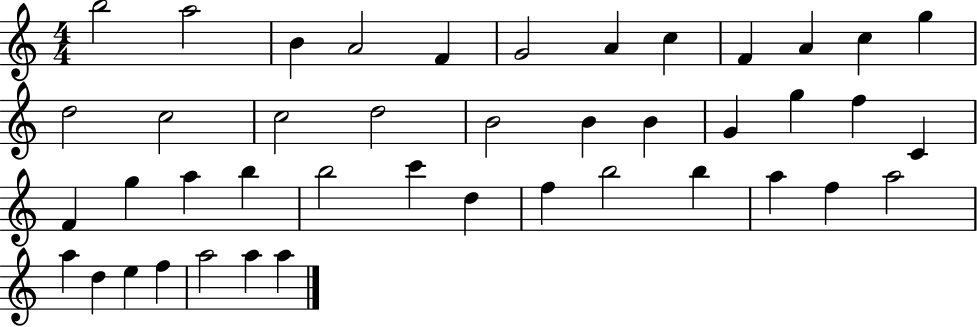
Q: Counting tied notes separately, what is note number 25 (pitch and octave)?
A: G5